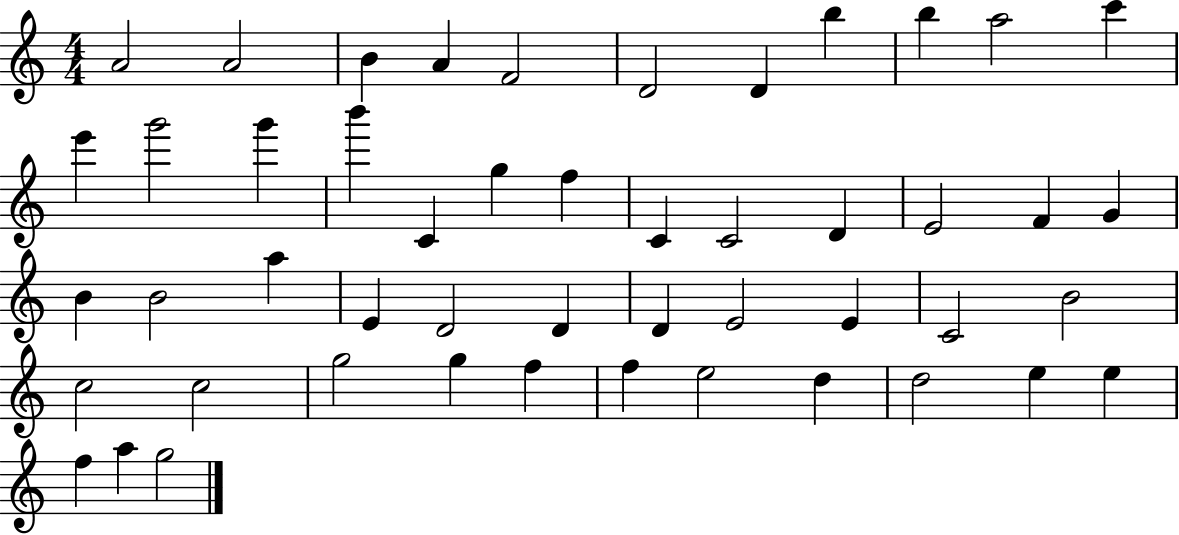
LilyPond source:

{
  \clef treble
  \numericTimeSignature
  \time 4/4
  \key c \major
  a'2 a'2 | b'4 a'4 f'2 | d'2 d'4 b''4 | b''4 a''2 c'''4 | \break e'''4 g'''2 g'''4 | b'''4 c'4 g''4 f''4 | c'4 c'2 d'4 | e'2 f'4 g'4 | \break b'4 b'2 a''4 | e'4 d'2 d'4 | d'4 e'2 e'4 | c'2 b'2 | \break c''2 c''2 | g''2 g''4 f''4 | f''4 e''2 d''4 | d''2 e''4 e''4 | \break f''4 a''4 g''2 | \bar "|."
}